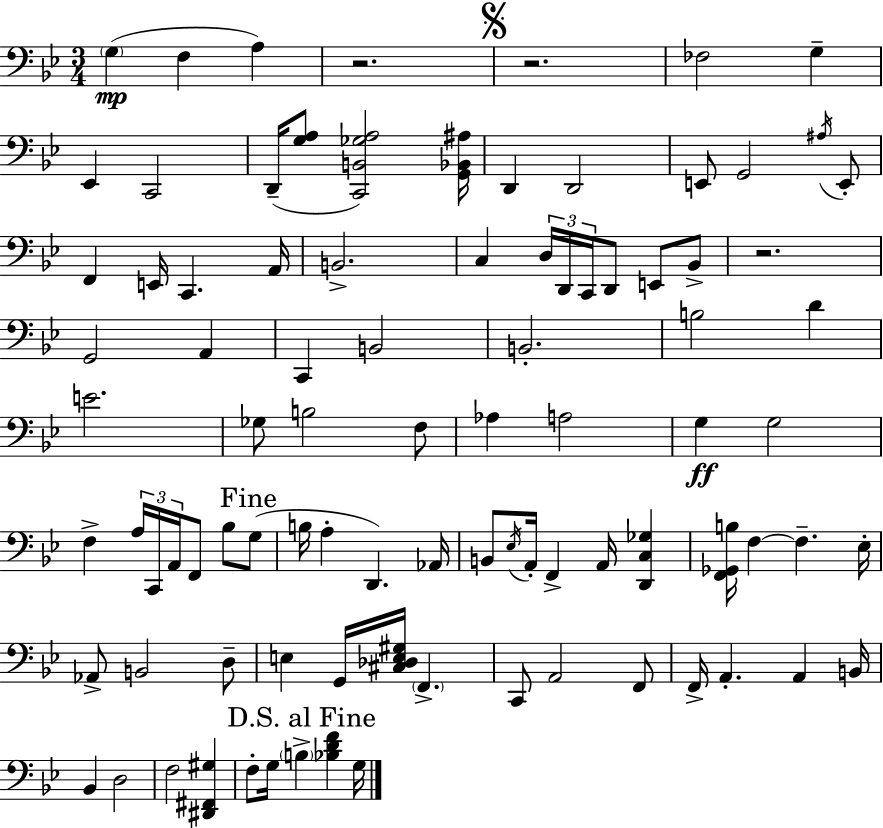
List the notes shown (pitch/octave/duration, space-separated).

G3/q F3/q A3/q R/h. R/h. Fb3/h G3/q Eb2/q C2/h D2/s [G3,A3]/e [C2,B2,Gb3,A3]/h [G2,Bb2,A#3]/s D2/q D2/h E2/e G2/h {A#3/s} E2/e F2/q E2/s C2/q. A2/s B2/h. C3/q 3(D3/s D2/s C2/s) D2/e E2/e Bb2/e R/h. G2/h A2/q C2/q B2/h B2/h. B3/h D4/q E4/h. Gb3/e B3/h F3/e Ab3/q A3/h G3/q G3/h F3/q 3(A3/s C2/s A2/s) F2/e Bb3/e G3/e B3/s A3/q D2/q. Ab2/s B2/e {Eb3/s} A2/s F2/q A2/s [D2,C3,Gb3]/q [F2,Gb2,B3]/s F3/q F3/q. Eb3/s Ab2/e B2/h D3/e E3/q G2/s [C#3,Db3,E3,G#3]/s F2/q. C2/e A2/h F2/e F2/s A2/q. A2/q B2/s Bb2/q D3/h F3/h [D#2,F#2,G#3]/q F3/e G3/s B3/q [Bb3,D4,F4]/q G3/s